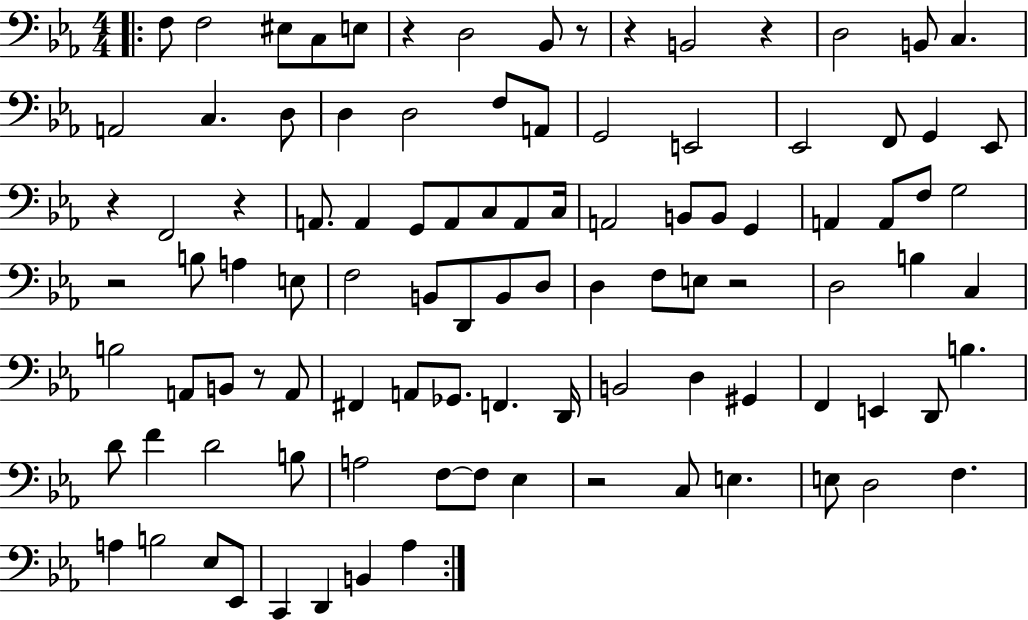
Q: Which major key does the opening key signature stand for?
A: Eb major